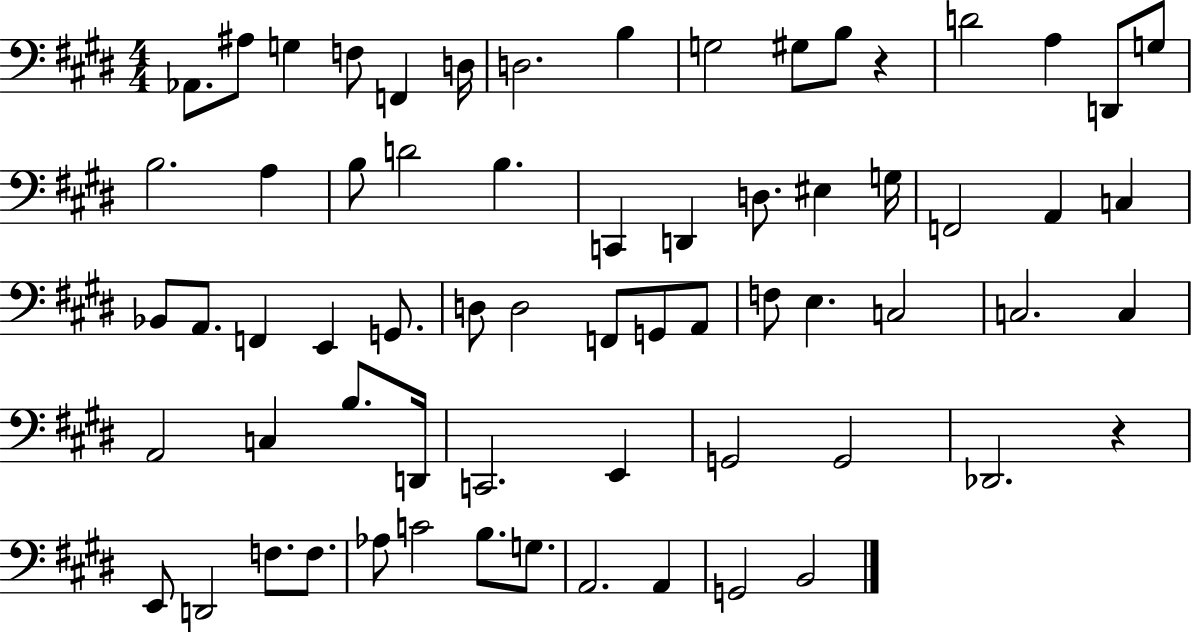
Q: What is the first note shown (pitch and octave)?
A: Ab2